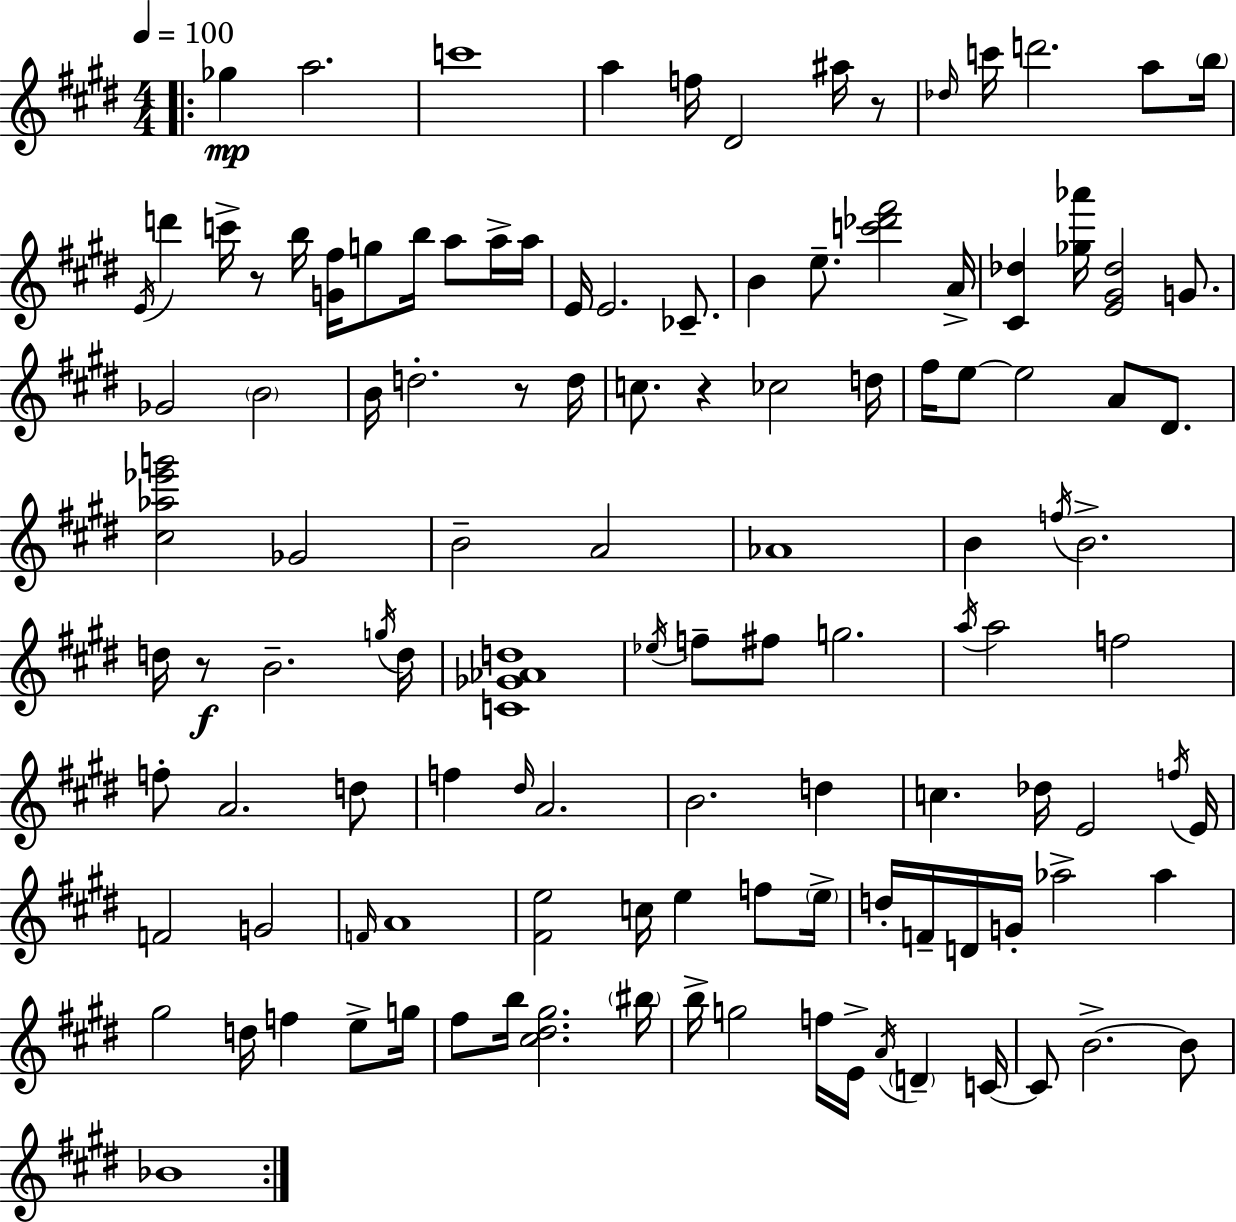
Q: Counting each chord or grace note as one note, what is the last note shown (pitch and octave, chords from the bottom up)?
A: Bb4